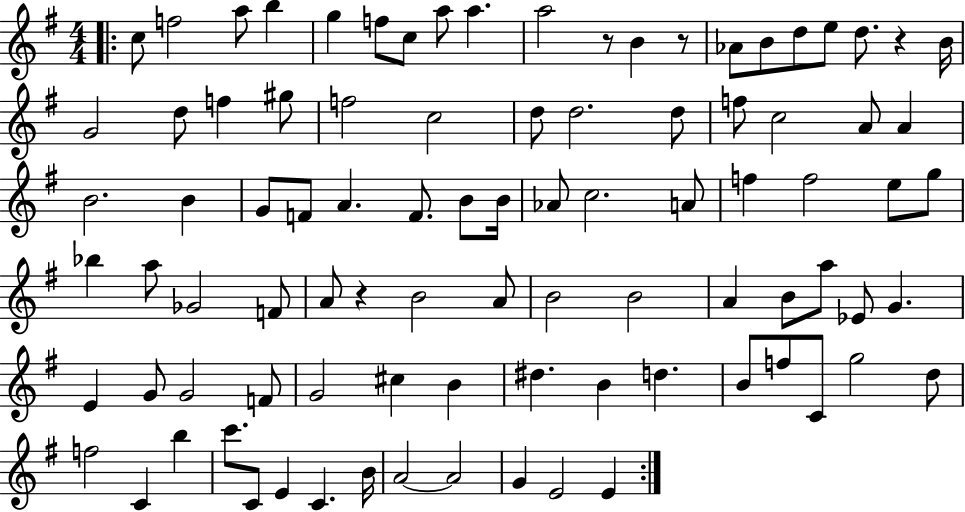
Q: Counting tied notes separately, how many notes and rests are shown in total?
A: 91